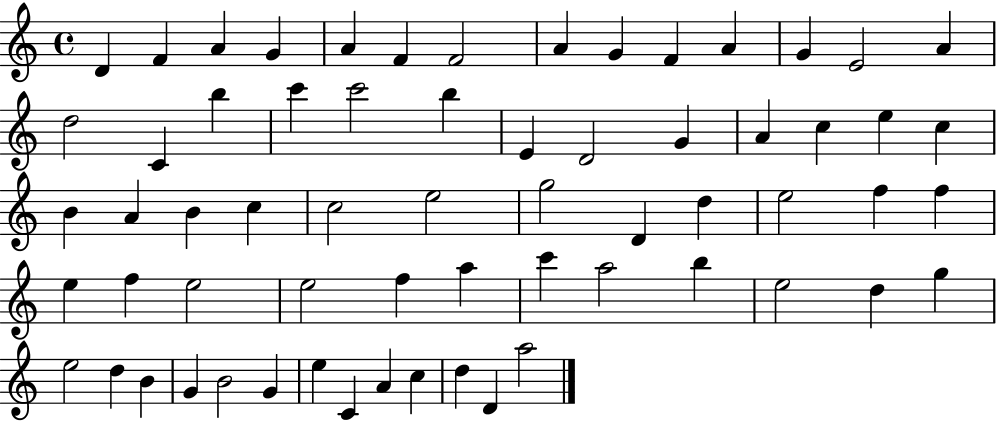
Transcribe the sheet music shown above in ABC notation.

X:1
T:
M:C
L:1/8
K:C
D2 F2 A2 G2 | A2 F2 F4 | A2 G2 F2 A2 | G2 E4 A2 |
d4 C2 b2 | c'2 c'4 b2 | E2 D4 G2 | A2 c2 e2 c2 |
B2 A2 B2 c2 | c4 e4 | g4 D2 d2 | e4 f2 f2 |
e2 f2 e4 | e4 f2 a2 | c'2 a4 b2 | e4 d2 g2 |
e4 d2 B2 | G2 B4 G2 | e2 C2 A2 c2 | d2 D2 a4 |]